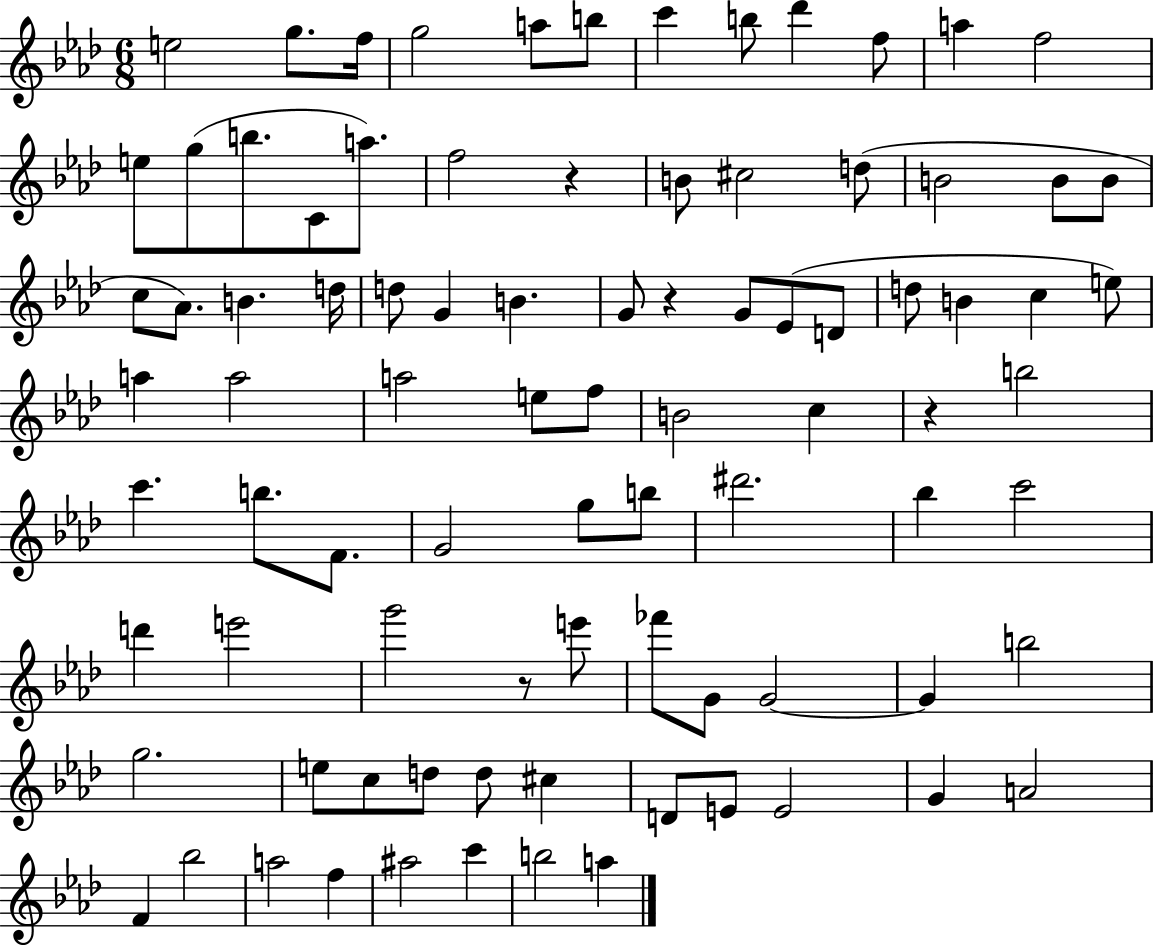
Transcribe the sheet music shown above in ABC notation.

X:1
T:
M:6/8
L:1/8
K:Ab
=e4 g3/2 f/2 | g4 =a =b | c'2 =b d'2 f | =a2 f4 |
=e (g =b3/2 C =a3/2) | f4 z2 | =B ^c4 (=d | =B4 =B =B |
c A3/2) =B3 =d/2 | =d G2 =B3 | G z2 G (E =D | =d =B2 c2 =e) |
=a2 =a4 | =a4 =e f | =B4 c2 | z2 =b4 |
c'3 =b3/2 F3/2 | G4 g =b | ^d'6 | b2 c'4 |
=d'2 =e'4 | g'4 z =e' | _f' G G4- | G2 =b4 |
g6 | =e c =d =d ^c2 | =D =E =E4 | G2 =A4 |
F2 b4 | =a4 f2 | ^a4 c'2 | =b4 =a2 |]